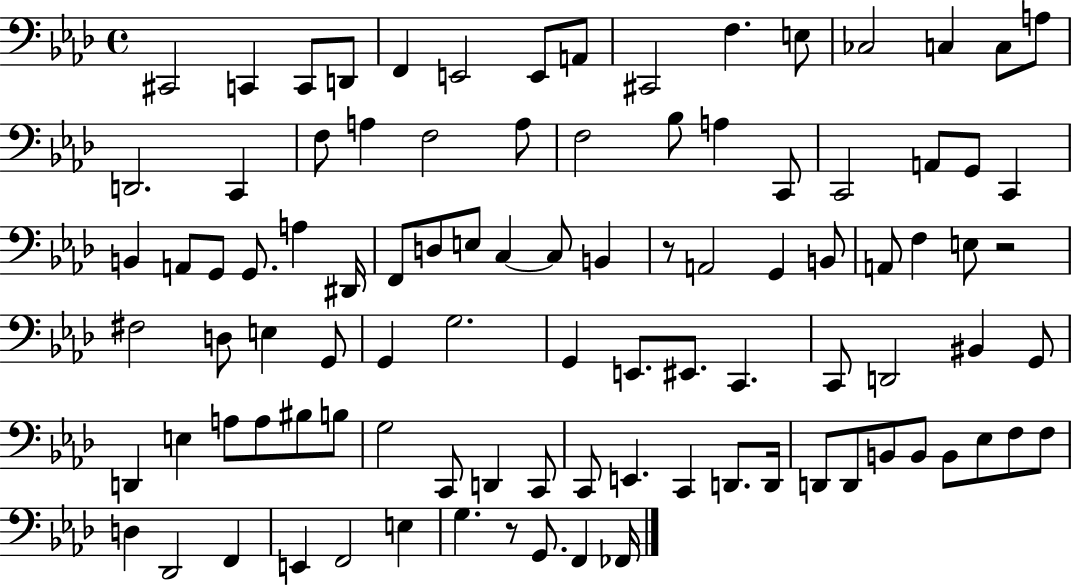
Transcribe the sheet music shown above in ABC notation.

X:1
T:
M:C
L:1/8
K:Ab clef=bass
^C,,4 =C,,2 =C,, =D,, | F,,2 =E,,4 =E,, =A,, | ^C,,4 F,3 =E, | _C,4 =C,2 =C, =A, |
=D,,6 C,,2 | F, =A,2 F,4 =A, | F,4 B, =A,2 C,, | C,,4 =A,, G,, C,,2 |
=B,,2 =A,, G,, G,,3/2 =A,2 ^D,,/2 | F,, =D, =E, C,2- C, =B,,2 | z =A,,4 G,,2 =B,, | =A,, F,2 =E, z4 |
^F,4 =D, =E,2 G,, | G,,2 G,6 | G,,2 =E,,3/2 ^E,,3/2 C,,3 | C,, =D,,4 ^B,,2 G,, |
=D,,2 =E,2 =A, =A, ^B, =B, | G,4 C,, =D,,2 C,, | C,, =E,,3 C,,2 =D,,3/2 =D,,/2 | =D,, =D,, =B,, =B,, =B,, E, F, F, |
=D,2 _D,,4 F,,2 | =E,,2 F,,4 =E,2 | G,3 z G,,3/2 F,,2 _F,,/2 |]